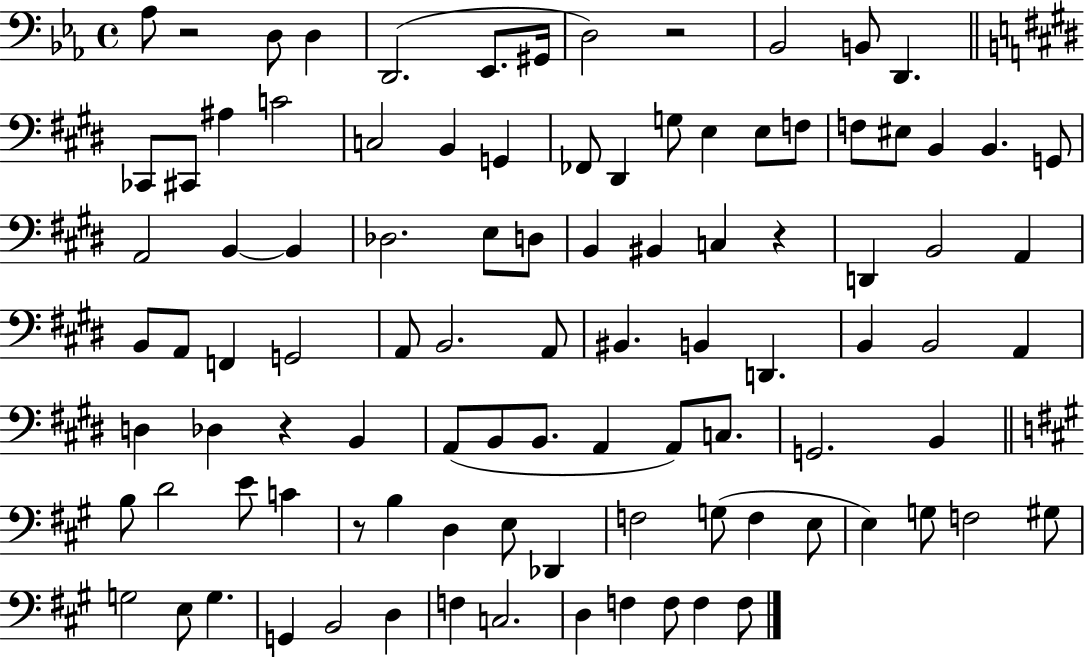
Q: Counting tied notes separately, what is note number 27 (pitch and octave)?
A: B2